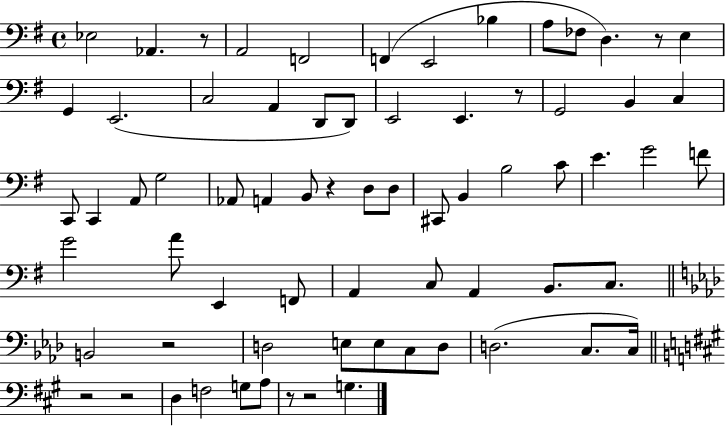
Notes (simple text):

Eb3/h Ab2/q. R/e A2/h F2/h F2/q E2/h Bb3/q A3/e Fb3/e D3/q. R/e E3/q G2/q E2/h. C3/h A2/q D2/e D2/e E2/h E2/q. R/e G2/h B2/q C3/q C2/e C2/q A2/e G3/h Ab2/e A2/q B2/e R/q D3/e D3/e C#2/e B2/q B3/h C4/e E4/q. G4/h F4/e G4/h A4/e E2/q F2/e A2/q C3/e A2/q B2/e. C3/e. B2/h R/h D3/h E3/e E3/e C3/e D3/e D3/h. C3/e. C3/s R/h R/h D3/q F3/h G3/e A3/e R/e R/h G3/q.